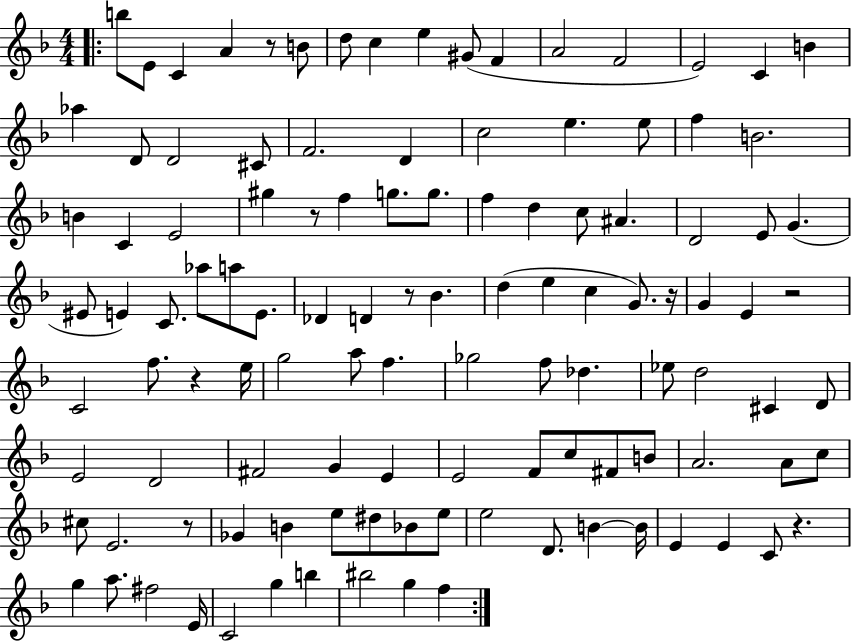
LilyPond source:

{
  \clef treble
  \numericTimeSignature
  \time 4/4
  \key f \major
  \repeat volta 2 { \bar ".|:" b''8 e'8 c'4 a'4 r8 b'8 | d''8 c''4 e''4 gis'8( f'4 | a'2 f'2 | e'2) c'4 b'4 | \break aes''4 d'8 d'2 cis'8 | f'2. d'4 | c''2 e''4. e''8 | f''4 b'2. | \break b'4 c'4 e'2 | gis''4 r8 f''4 g''8. g''8. | f''4 d''4 c''8 ais'4. | d'2 e'8 g'4.( | \break eis'8 e'4) c'8. aes''8 a''8 e'8. | des'4 d'4 r8 bes'4. | d''4( e''4 c''4 g'8.) r16 | g'4 e'4 r2 | \break c'2 f''8. r4 e''16 | g''2 a''8 f''4. | ges''2 f''8 des''4. | ees''8 d''2 cis'4 d'8 | \break e'2 d'2 | fis'2 g'4 e'4 | e'2 f'8 c''8 fis'8 b'8 | a'2. a'8 c''8 | \break cis''8 e'2. r8 | ges'4 b'4 e''8 dis''8 bes'8 e''8 | e''2 d'8. b'4~ b'16 | e'4 e'4 c'8 r4. | \break g''4 a''8. fis''2 e'16 | c'2 g''4 b''4 | bis''2 g''4 f''4 | }
}